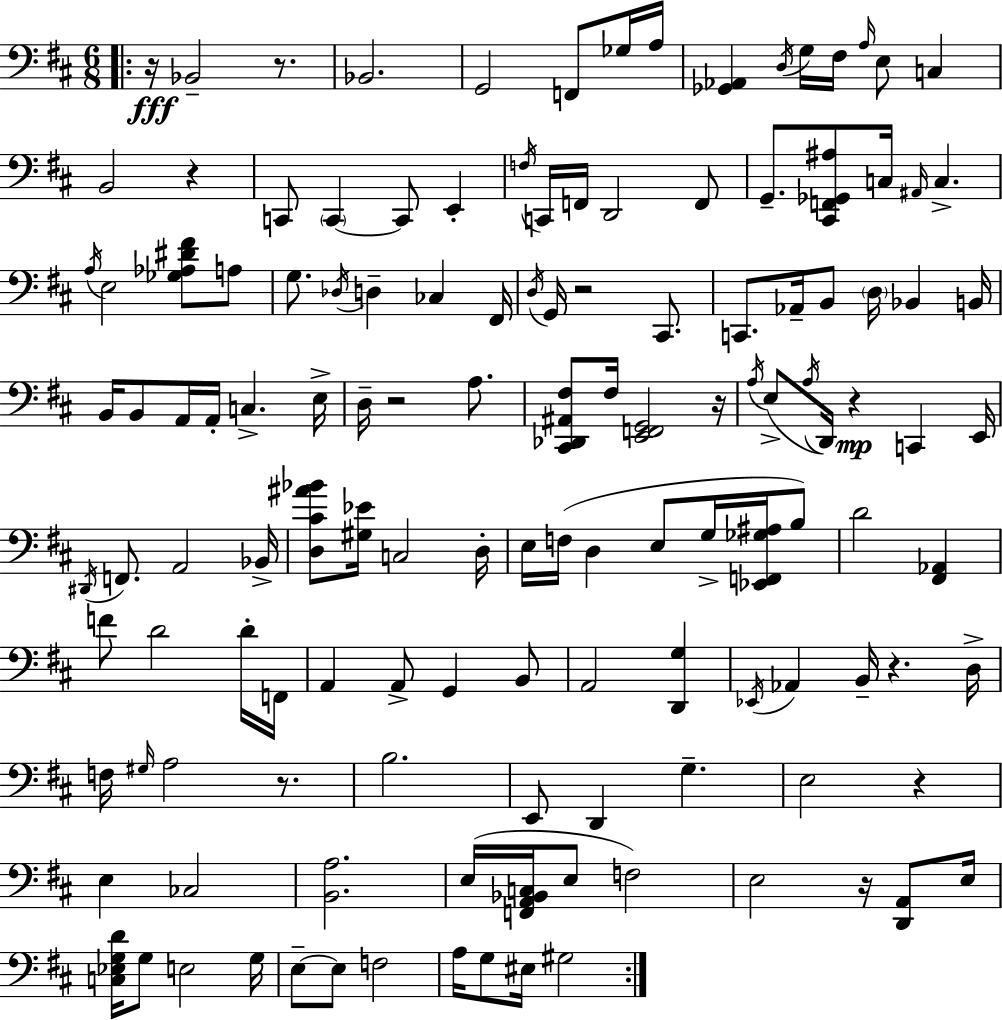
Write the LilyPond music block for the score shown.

{
  \clef bass
  \numericTimeSignature
  \time 6/8
  \key d \major
  \repeat volta 2 { \bar ".|:" r16\fff bes,2-- r8. | bes,2. | g,2 f,8 ges16 a16 | <ges, aes,>4 \acciaccatura { d16 } g16 fis16 \grace { a16 } e8 c4 | \break b,2 r4 | c,8 \parenthesize c,4~ c,8 e,4-. | \acciaccatura { f16 } c,16 f,16 d,2 f,8 | g,8.-- <cis, f, ges, ais>8 c16 \grace { ais,16 } c4.-> | \break \acciaccatura { a16 } e2 <ges aes dis' fis'>8 a8 | g8. \acciaccatura { des16 } d4-- ces4 fis,16 | \acciaccatura { d16 } g,16 r2 cis,8. | c,8. aes,16-- b,8 \parenthesize d16 bes,4 b,16 | \break b,16 b,8 a,16 a,16-. c4.-> e16-> | d16-- r2 a8. | <cis, des, ais, fis>8 fis16 <e, f, g,>2 r16 | \acciaccatura { a16 }( e8-> \acciaccatura { a16 }) d,16 r4\mp c,4 e,16 | \break \acciaccatura { dis,16 } f,8. a,2 bes,16-> | <d cis' ais' bes'>8 <gis ees'>16 c2 d16-. | e16 f16( d4 e8 g16-> <ees, f, ges ais>16 b8) | d'2 <fis, aes,>4 | \break f'8 d'2 d'16-. f,16 | a,4 a,8-> g,4 b,8 | a,2 <d, g>4 | \acciaccatura { ees,16 } aes,4 b,16-- r4. d16-> | \break f16 \grace { gis16 } a2 r8. | b2. | e,8 d,4 g4.-- | e2 r4 | \break e4 ces2 | <b, a>2. | e16( <f, a, bes, c>16 e8 f2) | e2 r16 <d, a,>8 e16 | \break <c ees g d'>16 g8 e2 g16 | e8--~ e8 f2 | a16 g8 eis16 gis2 | }
}